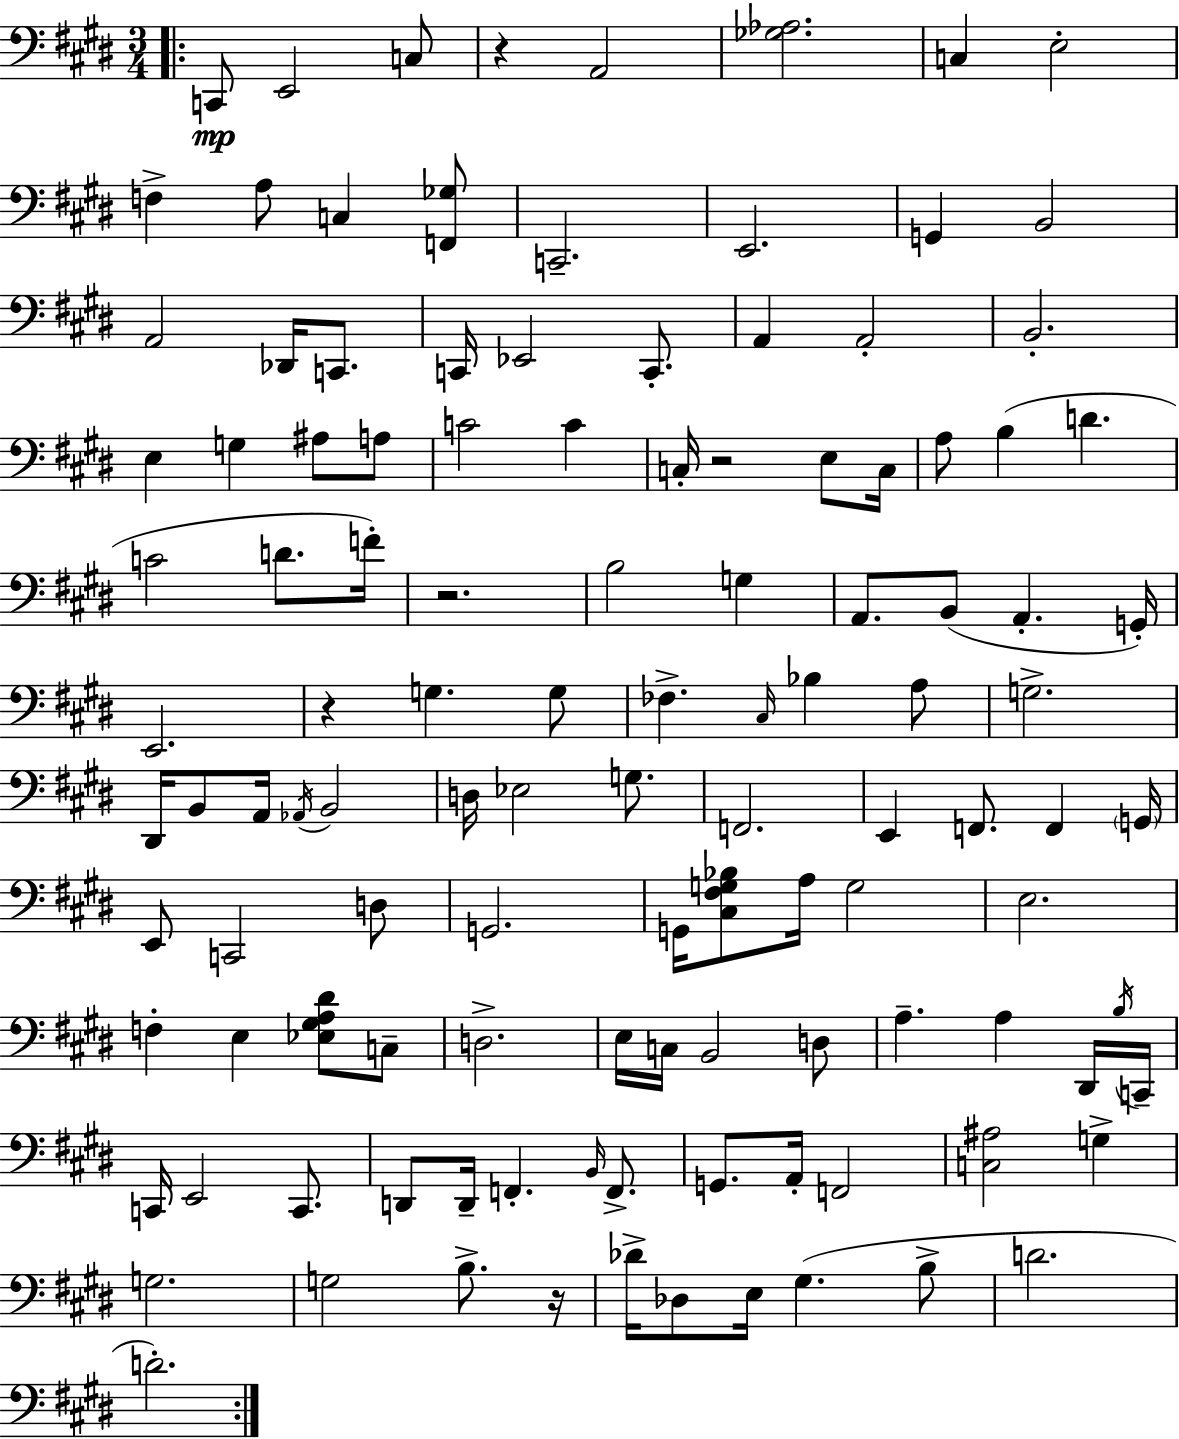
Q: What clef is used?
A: bass